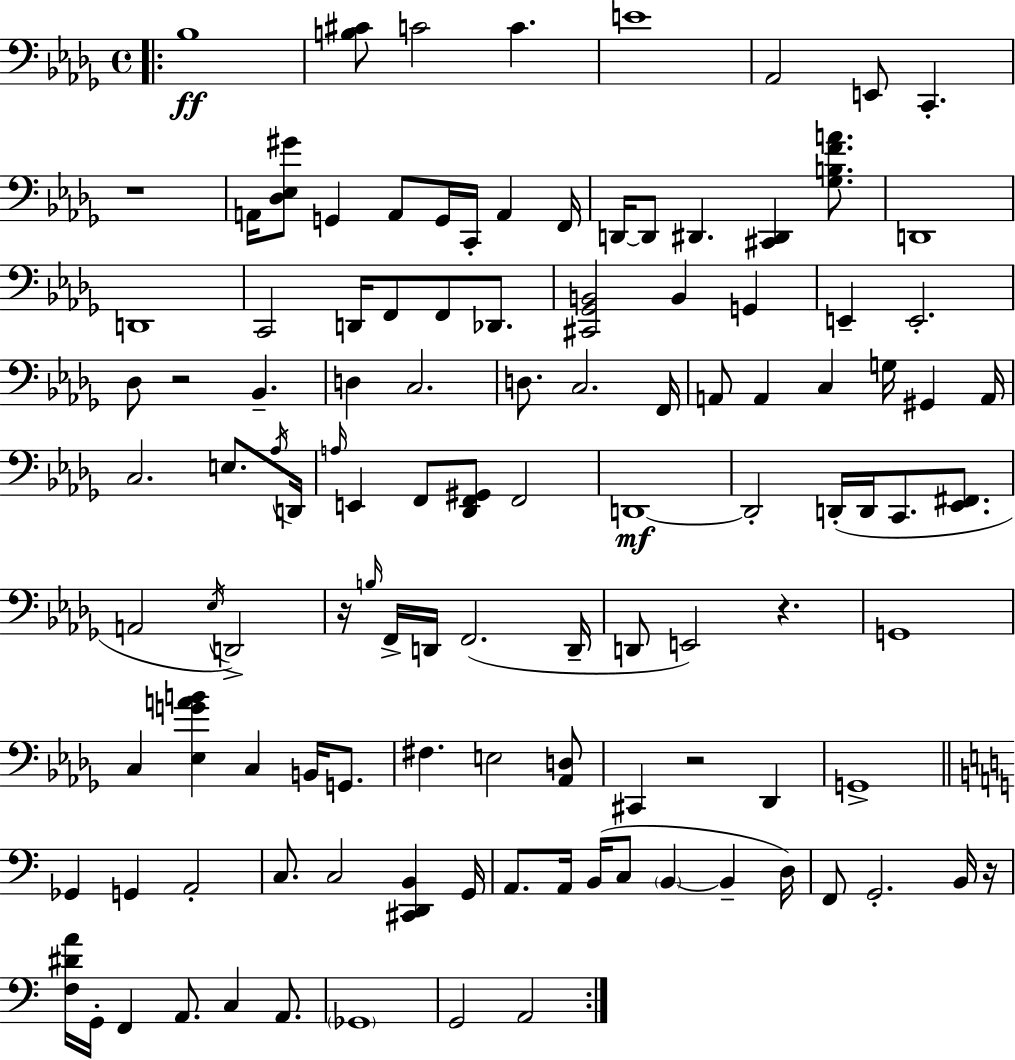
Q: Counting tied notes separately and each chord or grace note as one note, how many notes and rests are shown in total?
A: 115